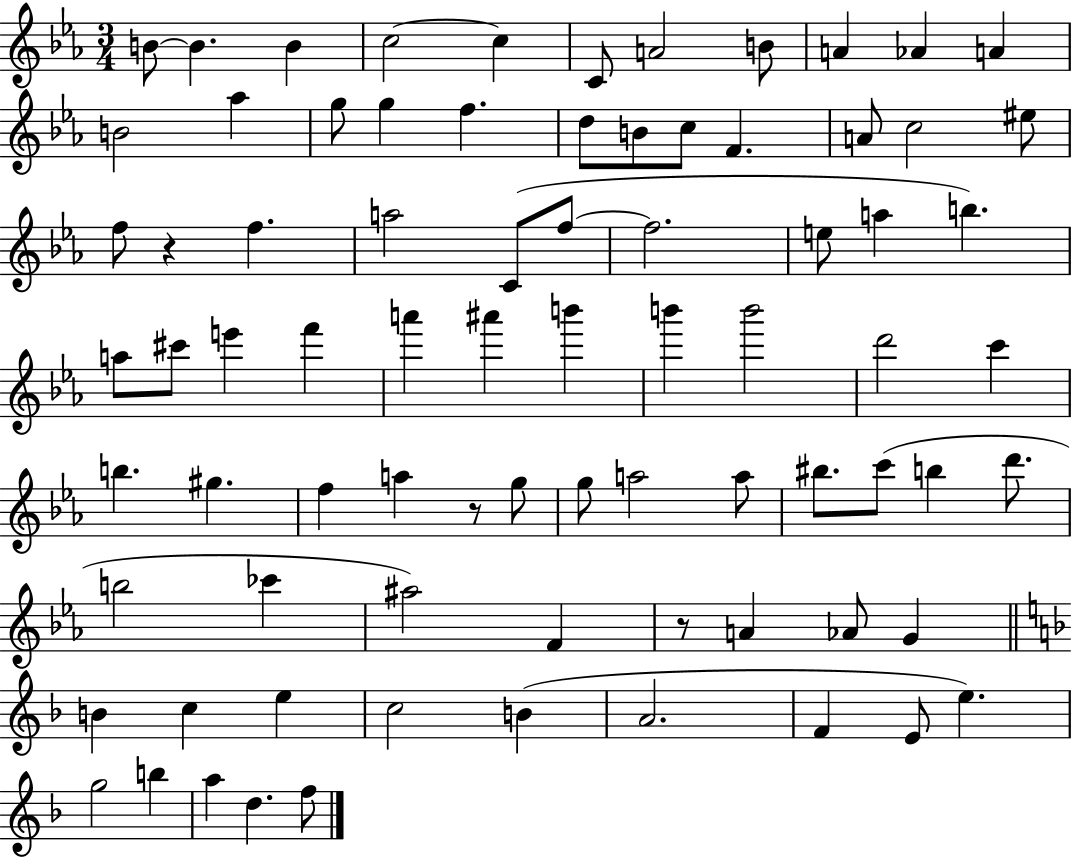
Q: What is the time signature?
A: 3/4